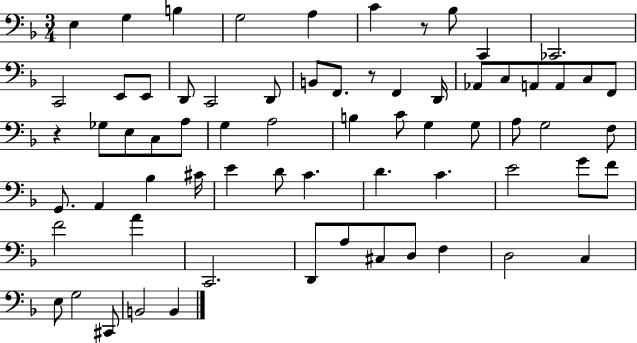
X:1
T:
M:3/4
L:1/8
K:F clef=bass
E,2 G,2 =B,2 | G,4 A,2 | C2 z B, C,,2 | _C,,6 |
C,,4 E,, E,, | D,, C,,4 D,, | =B,, F,,3/2 z F,,2 D,,/2 | _A,, C, =A,, =A,, C, F,, |
z2 _G, E, C, A, | G,2 A,4 | =B,2 C G,2 G, | A, G,4 F, |
G,,3/2 A,,2 B,2 ^C/2 | E2 D C3 | D3 C3 | E4 G F |
F4 A2 | C,,6 | D,, A, ^C, D, F,2 | D,4 C,2 |
E, G,4 ^C,, | =B,,4 =B,,2 |]